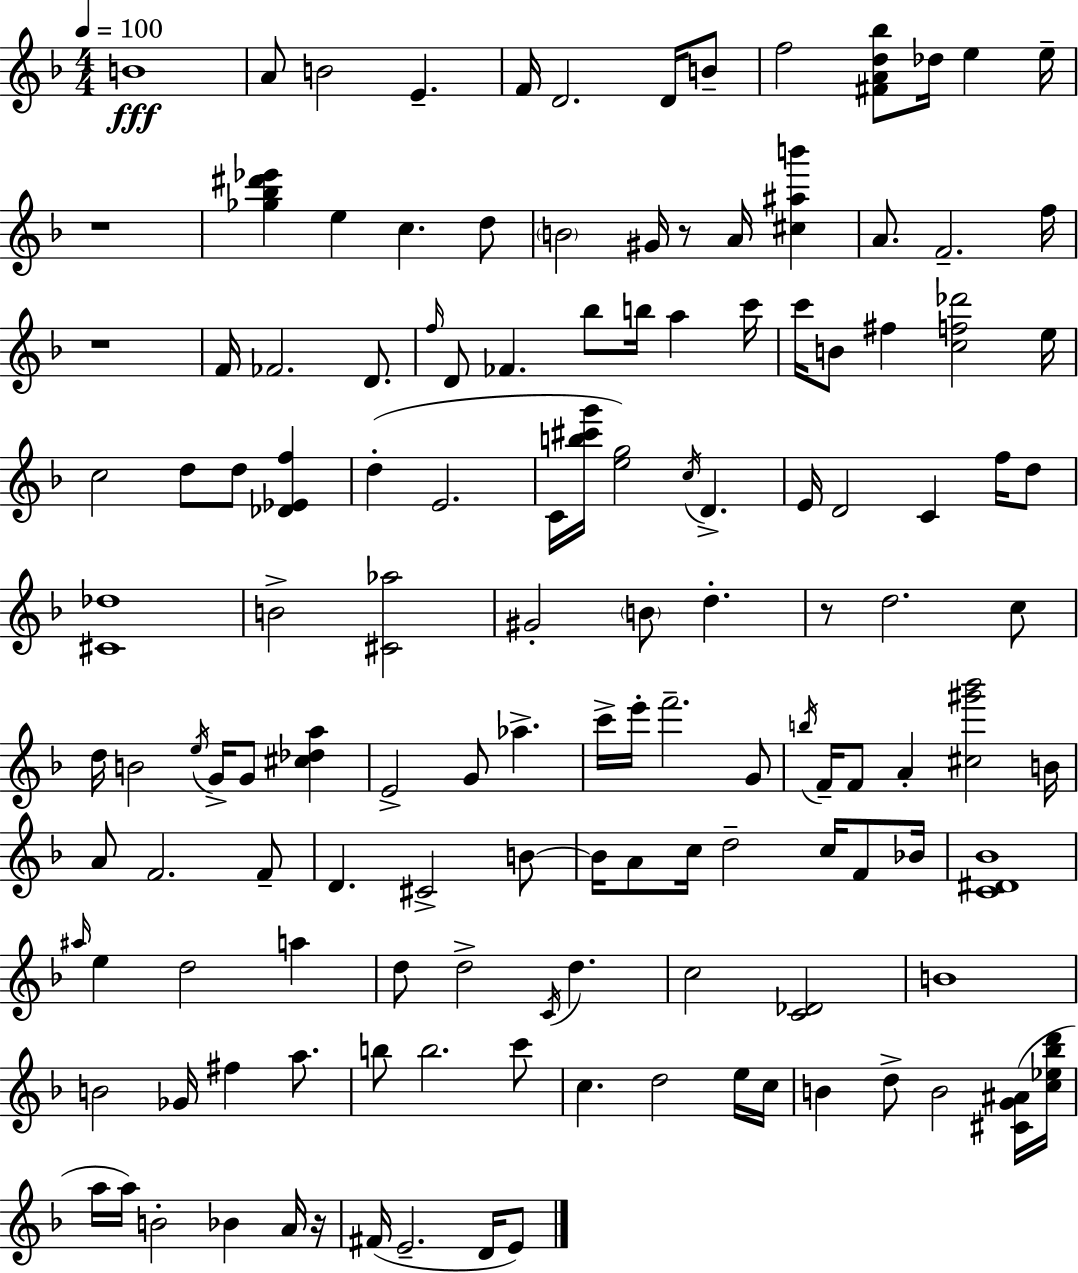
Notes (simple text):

B4/w A4/e B4/h E4/q. F4/s D4/h. D4/s B4/e F5/h [F#4,A4,D5,Bb5]/e Db5/s E5/q E5/s R/w [Gb5,Bb5,D#6,Eb6]/q E5/q C5/q. D5/e B4/h G#4/s R/e A4/s [C#5,A#5,B6]/q A4/e. F4/h. F5/s R/w F4/s Fb4/h. D4/e. {F5/s} D4/e Fb4/q. Bb5/e B5/s A5/q C6/s C6/s B4/e F#5/q [C5,F5,Db6]/h E5/s C5/h D5/e D5/e [Db4,Eb4,F5]/q D5/q E4/h. C4/s [B5,C#6,G6]/s [E5,G5]/h {C5/s} D4/q. E4/s D4/h C4/q F5/s D5/e [C#4,Db5]/w B4/h [C#4,Ab5]/h G#4/h B4/e D5/q. R/e D5/h. C5/e D5/s B4/h {E5/s} G4/s G4/e [C#5,Db5,A5]/q E4/h G4/e Ab5/q. C6/s E6/s F6/h. G4/e {B5/s} F4/s F4/e A4/q [C#5,G#6,Bb6]/h B4/s A4/e F4/h. F4/e D4/q. C#4/h B4/e B4/s A4/e C5/s D5/h C5/s F4/e Bb4/s [C4,D#4,Bb4]/w {A#5/s} E5/q D5/h A5/q D5/e D5/h {C4/s} D5/q. C5/h [C4,Db4]/h B4/w B4/h Gb4/s F#5/q A5/e. B5/e B5/h. C6/e C5/q. D5/h E5/s C5/s B4/q D5/e B4/h [C#4,G4,A#4]/s [C5,Eb5,Bb5,D6]/s A5/s A5/s B4/h Bb4/q A4/s R/s F#4/s E4/h. D4/s E4/e